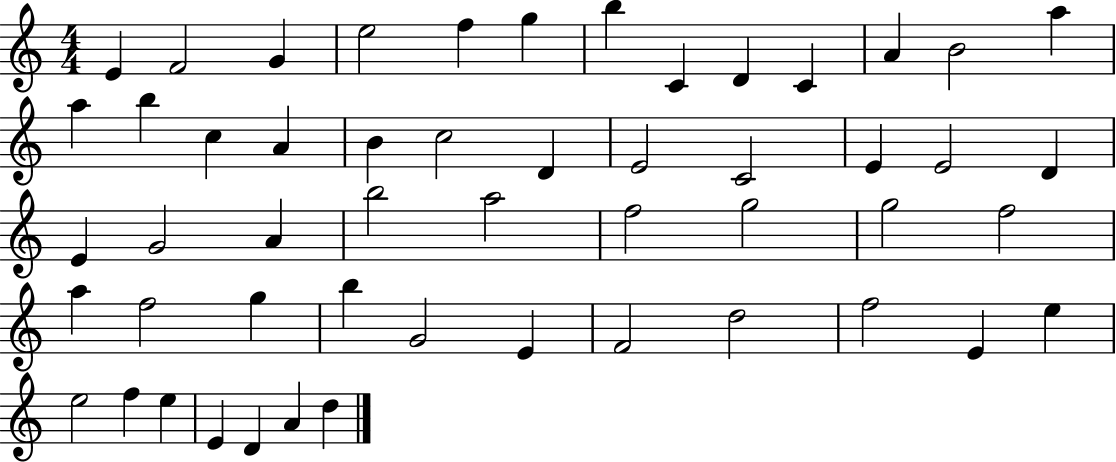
E4/q F4/h G4/q E5/h F5/q G5/q B5/q C4/q D4/q C4/q A4/q B4/h A5/q A5/q B5/q C5/q A4/q B4/q C5/h D4/q E4/h C4/h E4/q E4/h D4/q E4/q G4/h A4/q B5/h A5/h F5/h G5/h G5/h F5/h A5/q F5/h G5/q B5/q G4/h E4/q F4/h D5/h F5/h E4/q E5/q E5/h F5/q E5/q E4/q D4/q A4/q D5/q